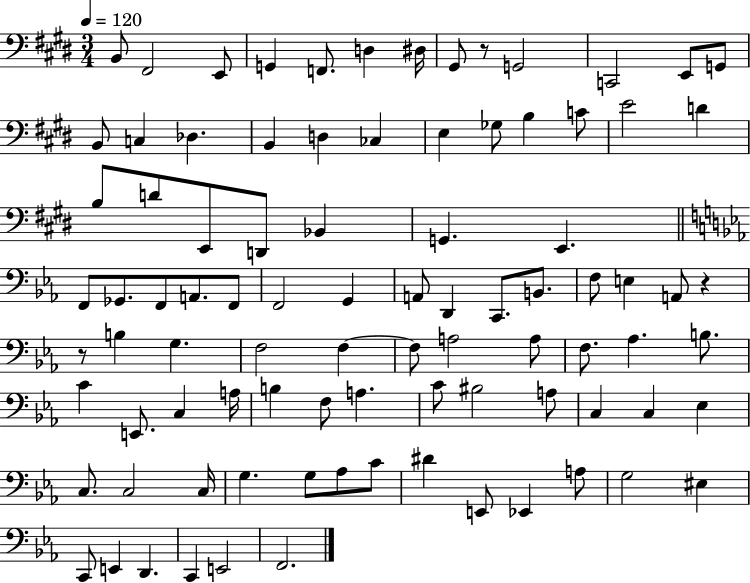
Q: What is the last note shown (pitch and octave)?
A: F2